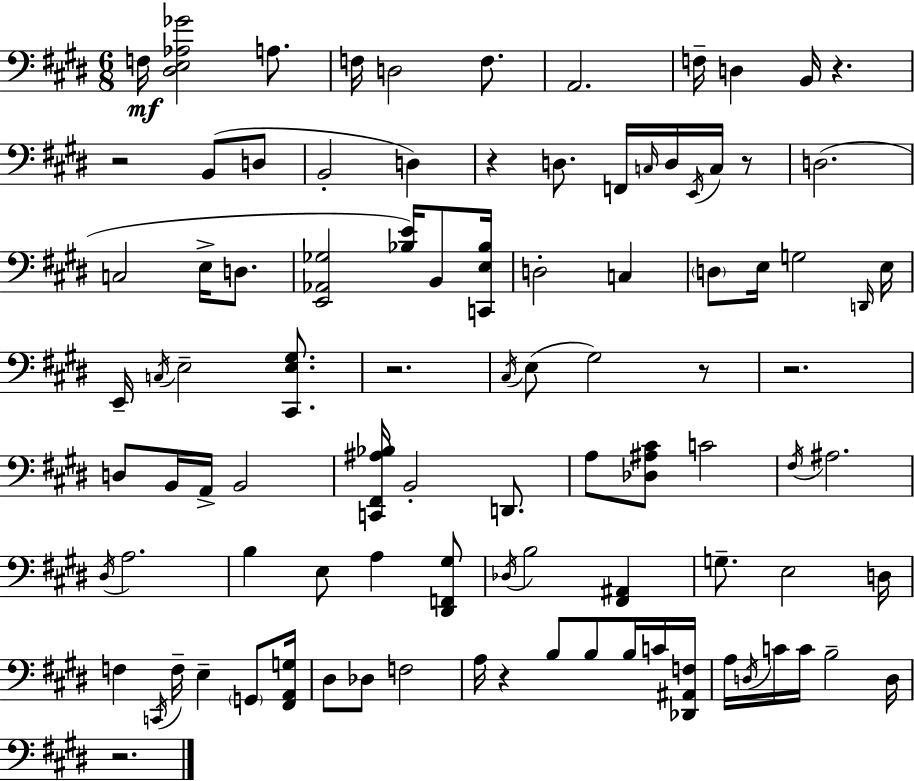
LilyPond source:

{
  \clef bass
  \numericTimeSignature
  \time 6/8
  \key e \major
  f16\mf <dis e aes ges'>2 a8. | f16 d2 f8. | a,2. | f16-- d4 b,16 r4. | \break r2 b,8( d8 | b,2-. d4) | r4 d8. f,16 \grace { c16 } d16 \acciaccatura { e,16 } c16 r8 | d2.( | \break c2 e16-> d8. | <e, aes, ges>2 <bes e'>16) b,8 <c, e bes>16 | d2-. c4 | \parenthesize d8 e16 g2 \grace { d,16 } e16 | \break e,16-- \acciaccatura { c16 } e2-- <cis, e gis>8. | r2. | \acciaccatura { cis16 }( e8 gis2) r8 | r2. | \break d8 b,16 a,16-> b,2 | <c, fis, ais bes>16 b,2-. d,8. | a8 <des ais cis'>8 c'2 | \acciaccatura { fis16 } ais2. | \break \acciaccatura { dis16 } a2. | b4 e8 a4 <dis, f, gis>8 | \acciaccatura { des16 } b2 <fis, ais,>4 | g8.-- e2 d16 | \break f4 \acciaccatura { c,16 } f16-- e4-- \parenthesize g,8 <fis, a, g>16 | dis8 des8 f2 | a16 r4 b8 b8 b16 c'16 <des, ais, f>16 | a16 \acciaccatura { d16 } c'16 c'16 b2-- d16 | \break r2. | \bar "|."
}